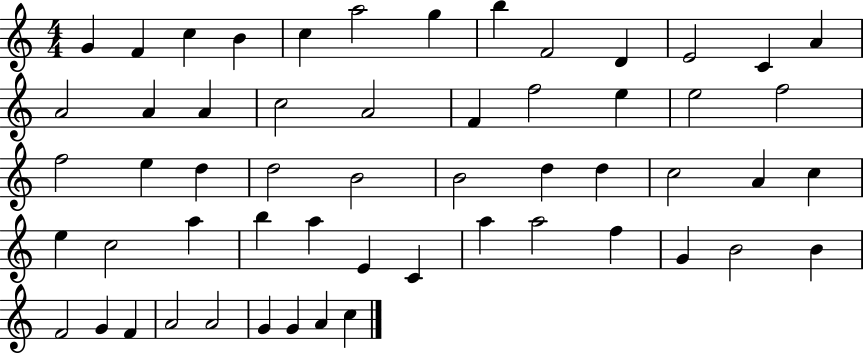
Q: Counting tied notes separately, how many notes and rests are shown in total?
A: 56